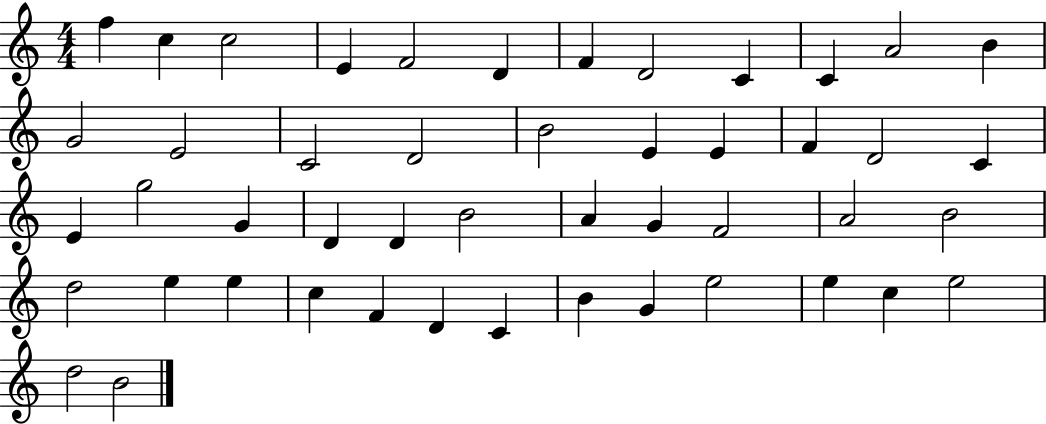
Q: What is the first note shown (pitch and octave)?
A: F5